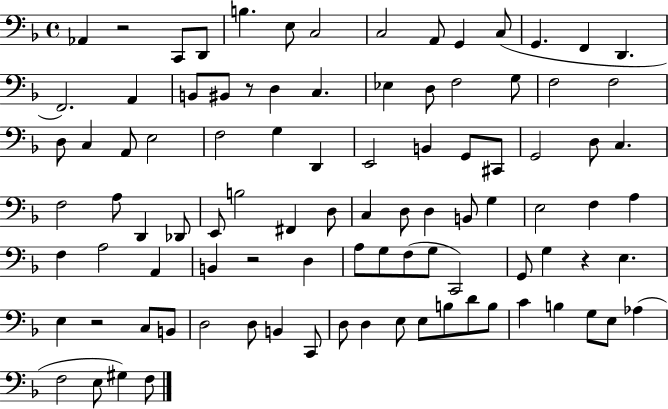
Ab2/q R/h C2/e D2/e B3/q. E3/e C3/h C3/h A2/e G2/q C3/e G2/q. F2/q D2/q. F2/h. A2/q B2/e B#2/e R/e D3/q C3/q. Eb3/q D3/e F3/h G3/e F3/h F3/h D3/e C3/q A2/e E3/h F3/h G3/q D2/q E2/h B2/q G2/e C#2/e G2/h D3/e C3/q. F3/h A3/e D2/q Db2/e E2/e B3/h F#2/q D3/e C3/q D3/e D3/q B2/e G3/q E3/h F3/q A3/q F3/q A3/h A2/q B2/q R/h D3/q A3/e G3/e F3/e G3/e C2/h G2/e G3/q R/q E3/q. E3/q R/h C3/e B2/e D3/h D3/e B2/q C2/e D3/e D3/q E3/e E3/e B3/e D4/e B3/e C4/q B3/q G3/e E3/e Ab3/q F3/h E3/e G#3/q F3/e